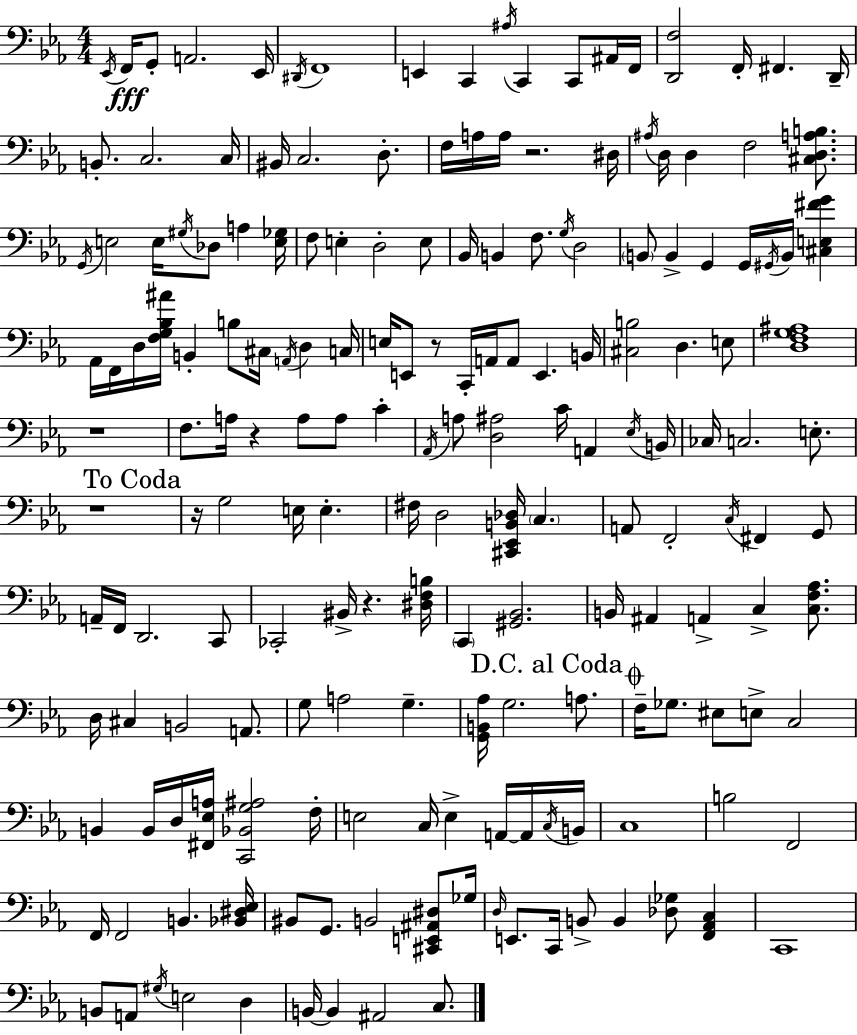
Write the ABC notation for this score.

X:1
T:
M:4/4
L:1/8
K:Cm clef=bass
{/E,,/2} !fff!F,,/2 .G,, =A,,6 E,,/2 | {/^D,,/2} F,,8 | =E,,2 C,,2 {/^A,/2} C,,2 C,, ^A,,/2 F,,/2 | [D,,F,]4 .F,,/2 ^F,,3 !tenuto!D,,/2 |
.=B,,3/2 C,6 C,/2 | ^B,,/2 C,6 .D,3/2 | F,/2 =A,/2 =A,/2 z6 ^D,/2 | {/^A,/2} D,/2 D,2 F,4 [^C,D,=A,=B,]3/2 |
{/G,,/2} =E,4 =E,/2 {/^G,/2} _D, =A,2 [=E,_G,]/2 | F, .=E,2 .D,4 =E, | B,,/2 =B,,2 F,3/2 {/G,/2} D,4 | =B,, !accent!=B,,2 G,,2 G,,/2 {/^G,,/2} =B,,/2 [^C,=E,^F=G]2 |
A,,/2 F,,/2 D,/2 [F,G,B,^A]/2 .=B,,2 =B, ^C,/2 {/=A,,/2} D,2 =C,/2 | =E,/2 =E,, z .C,,/2 =A,,/2 =A,, =E,,3 =B,,/2 | [^C,=B,]4 D,3 =E, | [D,F,G,^A,]8 |
z8 | F,3/2 =A,/2 z2 =A, =A, .C2 | {/A,,/2} =A, [D,^A,]4 C/2 =A,,2 {/E,/2} =B,,/2 | _C,/2 =C,6 .=E,3/2 |
z8 "^To Coda"| z/2 G,4 =E,/2 .=E,3 | ^F,/2 D,4 [^C,,E,,=B,,_D,]/2 =C,3 | =A,, .F,,4 {/C,/2} ^F,,2 G,, |
!tenuto!=A,,/2 F,,/2 D,,6 C,, | ._C,,4 !accent!^B,,/2 z3 [^D,F,=B,]/2 | C,,2 [^G,,B,,]6 | =B,,/2 ^A,,2 !accent!=A,,2 !accent!C,2 [C,F,_A,]3/2 |
D,/2 ^C,2 =B,,4 =A,,3/2 | G, =A,4 !tenuto!G,3 | [G,,=B,,A,]/2 G,6 =A,3/2 "^D.C. al Coda"| !coda!!tenuto!F,/2 _G,3/2 ^E, !accent!=E, C,4 |
=B,,2 =B,,/2 D,/2 [^F,,E,=A,]/2 [C,,_B,,G,^A,]4 .=F,/2 | =E,4 C,/2 !accent!=E,2 =A,,/2- =A,,/2 {/C,/2} =B,,/2 | C,8 | =B,4 F,,4 |
F,,/2 F,,4 =B,,3 [_B,,^D,E,]/2 | ^B,, G,,3/2 =B,,4 [^C,,=E,,^A,,^D,] _G,/2 | {D,/2} =E,,3/2 C,,/2 !accent!=B,, =B,,2 [_D,_G,] [F,,A,,C,]2 | C,,8 |
=B,, =A,, {/^G,/2} =E,4 D,2 | =B,,/2- =B,,2 ^A,,4 C,3/2 |]